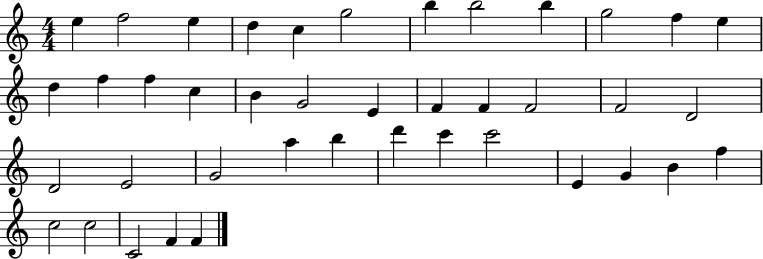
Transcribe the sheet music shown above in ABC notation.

X:1
T:
M:4/4
L:1/8
K:C
e2 f4 e2 | d2 c2 g4 | b2 b4 b2 | g4 f2 e2 |
d2 f2 f2 c2 | B2 G4 E2 | F2 F2 F4 | F4 D4 |
D4 E4 | G4 a2 b2 | d'2 c'2 c'4 | E2 G2 B2 f2 |
c4 c4 | C4 F2 F2 |]